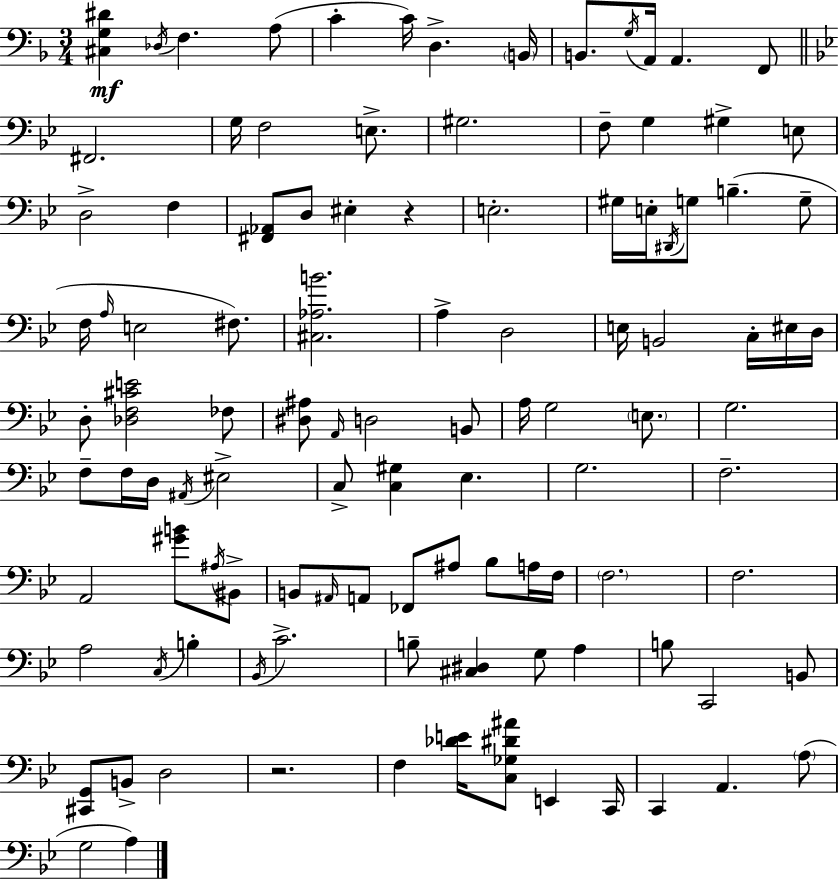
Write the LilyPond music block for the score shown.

{
  \clef bass
  \numericTimeSignature
  \time 3/4
  \key f \major
  <cis g dis'>4\mf \acciaccatura { des16 } f4. a8( | c'4-. c'16) d4.-> \parenthesize b,16 | b,8. \acciaccatura { g16 } a,16 a,4. f,8 | \bar "||" \break \key bes \major fis,2. | g16 f2 e8.-> | gis2. | f8-- g4 gis4-> e8 | \break d2-> f4 | <fis, aes,>8 d8 eis4-. r4 | e2.-. | gis16 e16-. \acciaccatura { dis,16 } g8 b4.--( g8-- | \break f16 \grace { a16 } e2 fis8.) | <cis aes b'>2. | a4-> d2 | e16 b,2 c16-. eis16 d16 | \break d8-. <des f cis' e'>2 fes8 | <dis ais>8 \grace { a,16 } d2 b,8 | a16 g2 \parenthesize e8. | g2. | \break f8-- f16 d16 \acciaccatura { ais,16 } eis2-> | c8-> <c gis>4 ees4. | g2. | f2.-- | \break a,2 <gis' b'>8 \acciaccatura { ais16 } bis,8-> | b,8 \grace { ais,16 } a,8 fes,8 ais8 bes8 a16 f16 | \parenthesize f2. | f2. | \break a2 \acciaccatura { c16 } b4-. | \acciaccatura { bes,16 } c'2.-> | b8-- <cis dis>4 g8 a4 | b8 c,2 b,8 | \break <cis, g,>8 b,8-> d2 | r2. | f4 <des' e'>16 <c ges dis' ais'>8 e,4 c,16 | c,4 a,4. \parenthesize a8( | \break g2 a4) | \bar "|."
}